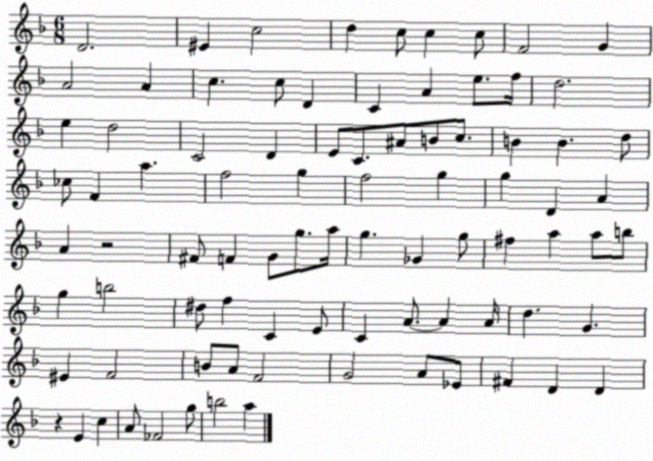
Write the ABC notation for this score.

X:1
T:
M:6/8
L:1/8
K:F
D6 | ^E2 c4 | d2 c c2 c | F4 G2 |
A4 A2 | c3 c D2 | C2 A2 e3/2 f/2 | d6 |
e2 d4 | C4 D2 | E C3/2 ^A =B c3/2 | =B2 =B3 d |
_c F2 a3 | f4 g2 | f4 g2 | g2 D2 A2 |
A2 z4 | ^F =F2 G g3/2 a/2 | g3 _G2 =g | ^f2 a2 a =b |
g2 =b4 | ^d f2 C2 E | C2 A3/2- A2 A/2 | d3 G3 |
^E2 F4 | =B A F4 | G4 A _E | ^F2 D2 D2 |
z2 E2 c2 | A _F4 g | =b4 a2 |]